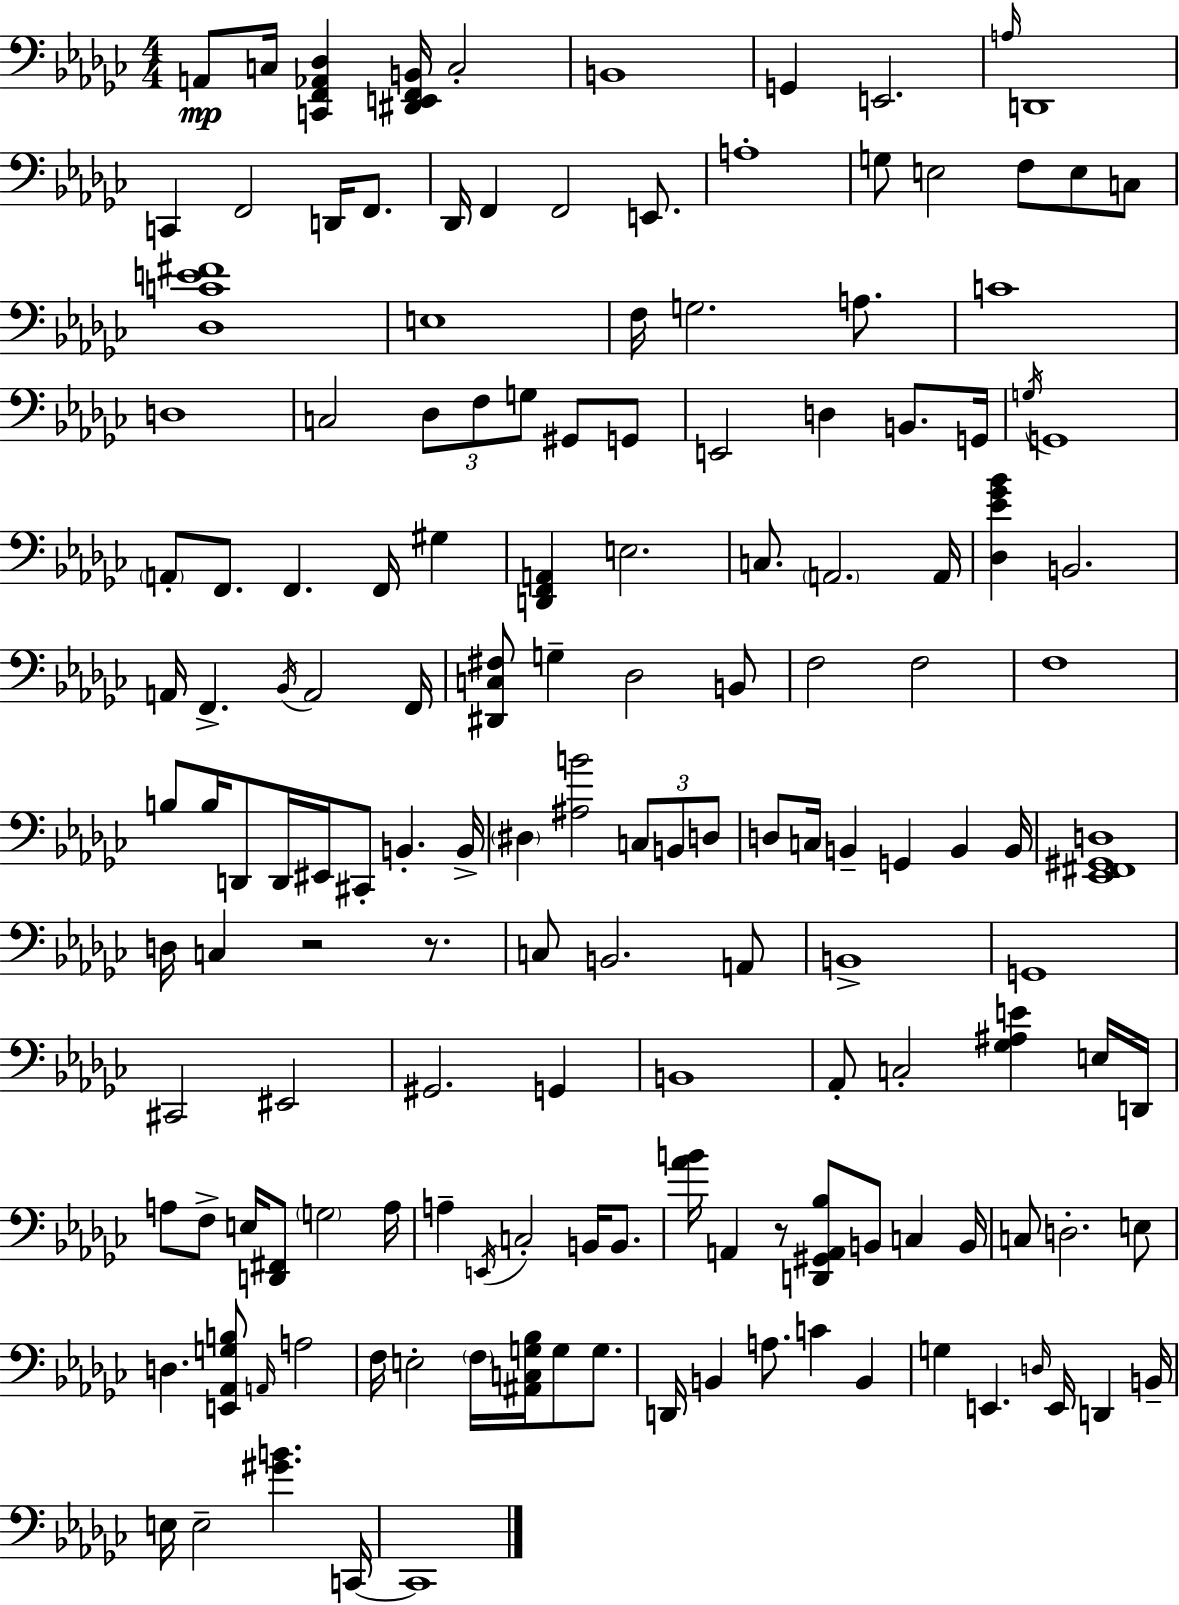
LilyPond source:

{
  \clef bass
  \numericTimeSignature
  \time 4/4
  \key ees \minor
  a,8\mp c16 <c, f, aes, des>4 <dis, e, f, b,>16 c2-. | b,1 | g,4 e,2. | \grace { a16 } d,1 | \break c,4 f,2 d,16 f,8. | des,16 f,4 f,2 e,8. | a1-. | g8 e2 f8 e8 c8 | \break <des c' e' fis'>1 | e1 | f16 g2. a8. | c'1 | \break d1 | c2 \tuplet 3/2 { des8 f8 g8 } gis,8 g,8 | e,2 d4 b,8. g,16 | \acciaccatura { g16 } g,1 | \break \parenthesize a,8-. f,8. f,4. f,16 gis4 | <d, f, a,>4 e2. | c8. \parenthesize a,2. a,16 | <des ees' ges' bes'>4 b,2. | \break a,16 f,4.-> \acciaccatura { bes,16 } a,2 f,16 | <dis, c fis>8 g4-- des2 b,8 | f2 f2 | f1 | \break b8 b16 d,8 d,16 eis,16 cis,8-. b,4.-. b,16-> | \parenthesize dis4 <ais b'>2 \tuplet 3/2 { c8 b,8 d8 } | d8 c16 b,4-- g,4 b,4 b,16 | <ees, fis, gis, d>1 | \break d16 c4 r2 r8. | c8 b,2. a,8 | b,1-> | g,1 | \break cis,2 eis,2 | gis,2. g,4 | b,1 | aes,8-. c2-. <ges ais e'>4 e16 d,16 | \break a8 f8-> e16 <d, fis,>8 \parenthesize g2 a16 | a4-- \acciaccatura { e,16 } c2-. b,16 b,8. | <aes' b'>16 a,4 r8 <d, gis, a, bes>8 b,8 c4 b,16 | c8 d2.-. e8 | \break d4. <e, aes, g b>8 \grace { a,16 } a2 | f16 e2-. \parenthesize f16 <ais, c g bes>16 g8 g8. | d,16 b,4 a8. c'4 b,4 | g4 e,4. \grace { d16 } e,16 d,4 b,16-- | \break e16 e2-- <gis' b'>4. c,16~ | c,1 | \bar "|."
}